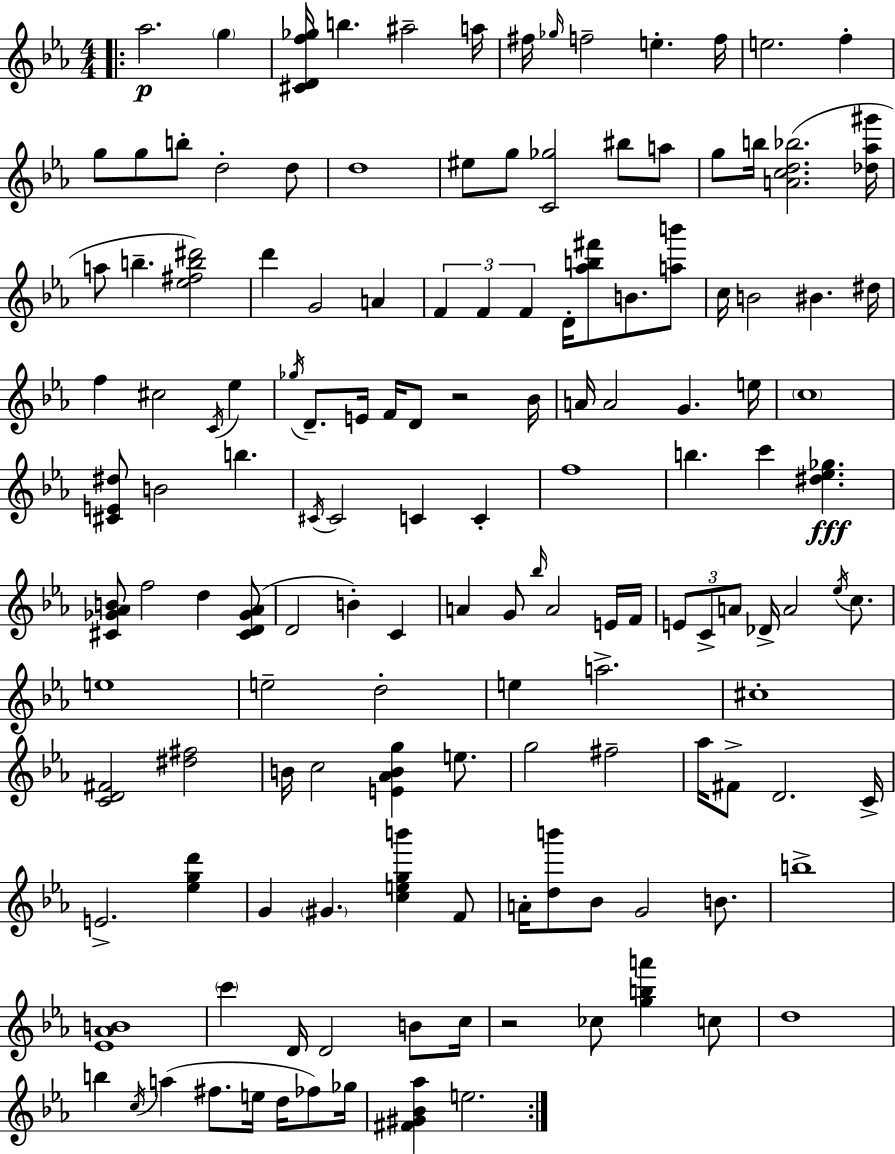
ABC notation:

X:1
T:
M:4/4
L:1/8
K:Cm
|: !p!a6 g2 | [^CDf_g]/2 =b3 !tenuto!^a4 =a/2 | ^f/2 {_g/2} !tenuto!=f4 .=e3 =f/2 | =e6 .f2 |
g g .=b .d4 d | d8 | ^e g [C_g]4 ^b =a | g =b/2 ([=Acd_b]6 [_d_a^g']/2 |
=a !tenuto!=b3 [e^f=b^d']4) | d'2 G4 =A2 | (3F2 F2 F2 .D/2 [a=b^f'] =B3/2 [=a=b'] | c/2 =B4 ^B3 ^d/2 |
f2 ^c4 {/=C/2} e2 | {/_g/2} !tenuto!D3/2 =E/2 F/2 D z4 B/2 | =A/2 =A4 G3 =e/2 | c8 |
[^C=E^d] =B4 =b3 | {/^C/2} ^C4 =C2 .=C2 | f8 | =b3 c'2 !fff![^de_g]3 |
[^C_GA=B] f4 d2 ([^CD_GA] | D4 .=B2) C2 | =A2 G {b/2} =A4 =E/2 F/2 | (3=E !accent!C =A !accent!_D/2 =A4 {/_e/2} c3/2 |
=e8 | !tenuto!=e4 .d4 | =e2 !accent!=a6 | .^c8 |
[CD^F]4 [^d^f]4 | =B/2 c4 [=EA=Bg]2 =e3/2 | g4 !tenuto!^f4 | a/2 !accent!^F D6 !accent!C/2 |
!accent!=E6 [_egd']2 | G2 ^G3 [c=e=g=b']2 F | .=A/2 [d=b'] _B G4 =B3/2 | !accent!=b8 |
[EA=B]8 | c'2 D/2 D4 =B c/2 | z4 _c [g=b=a']2 =c | d8 |
=b2 {/c/2} (=a2 ^f3/2 =e/2 d/2 _f) _g/2 | [^F^GBa]2 =e6 :|